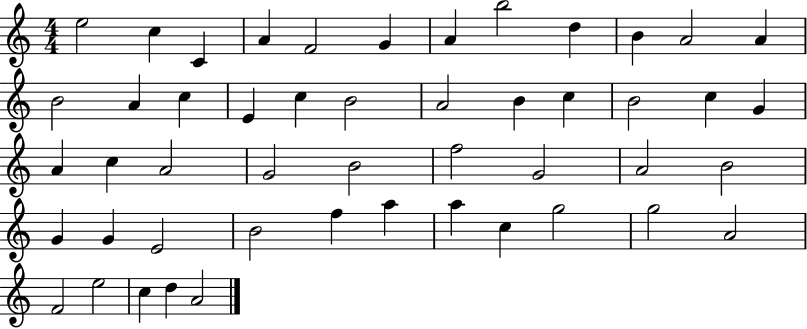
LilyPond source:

{
  \clef treble
  \numericTimeSignature
  \time 4/4
  \key c \major
  e''2 c''4 c'4 | a'4 f'2 g'4 | a'4 b''2 d''4 | b'4 a'2 a'4 | \break b'2 a'4 c''4 | e'4 c''4 b'2 | a'2 b'4 c''4 | b'2 c''4 g'4 | \break a'4 c''4 a'2 | g'2 b'2 | f''2 g'2 | a'2 b'2 | \break g'4 g'4 e'2 | b'2 f''4 a''4 | a''4 c''4 g''2 | g''2 a'2 | \break f'2 e''2 | c''4 d''4 a'2 | \bar "|."
}